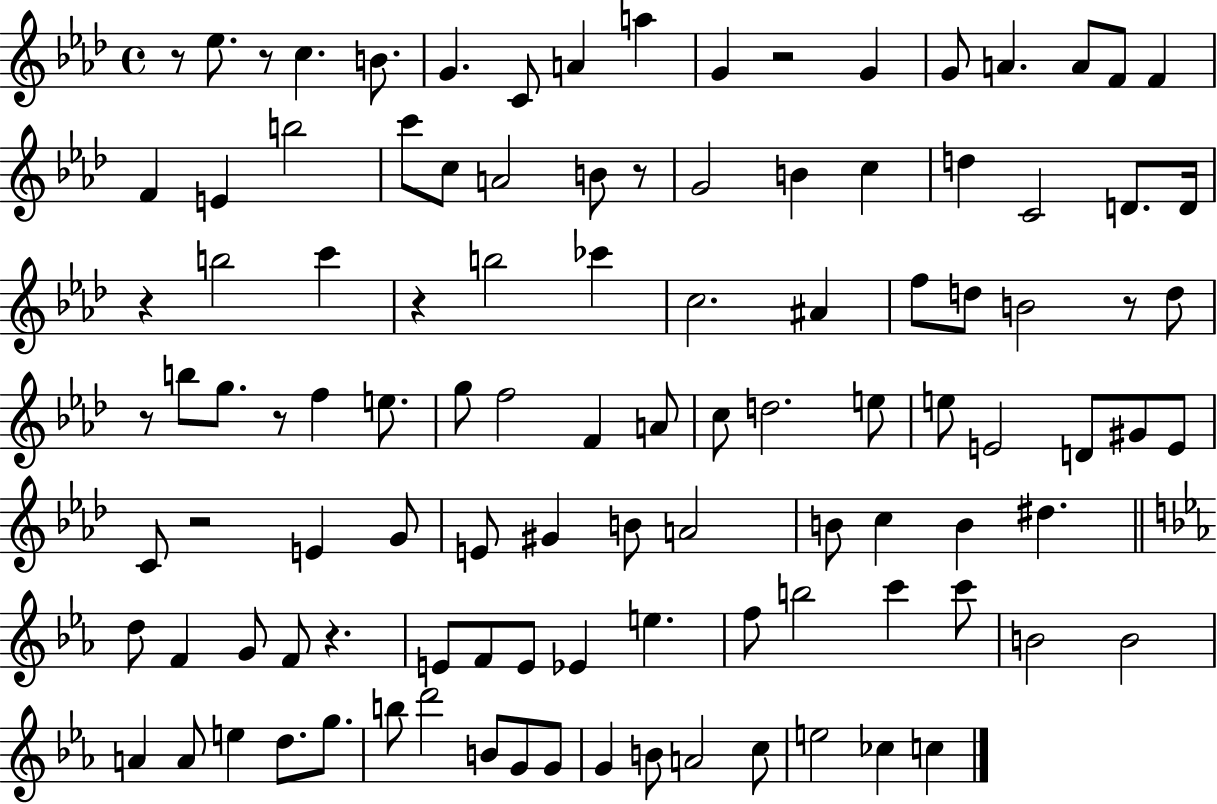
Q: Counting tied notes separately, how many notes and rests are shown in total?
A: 108